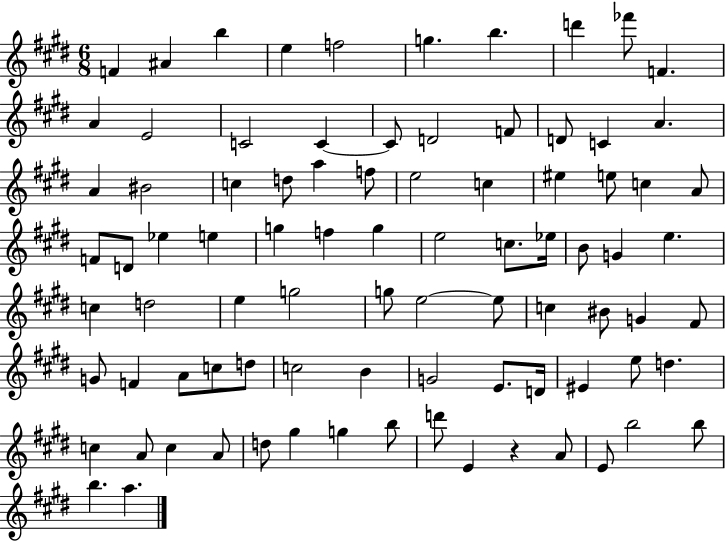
X:1
T:
M:6/8
L:1/8
K:E
=F2 ^A2 b2 | e2 =f4 | =g3 b3 | =d'2 _f' =F3 |
A2 E4 | =C4 =C2- | =C =D4 =F | =D =C2 A3 |
A2 ^B4 | =c2 =d a2 =f | e4 =c2 | ^e2 =e =c2 A |
=F =D _e2 =e2 | =g2 =f2 =g2 | e4 =c3/2 _e/2 | B =G2 e3 |
=c2 =d4 | e2 =g4 | =g e4- e | =c2 ^B =G2 F |
=G =F2 A =c =d | =c4 B2 | =G4 E3/2 =D/2 | ^E2 =e =d3 |
=c2 A =c2 A | =d g2 =g2 b | =d' E2 z2 A | E b4 b |
b3 a3 |]